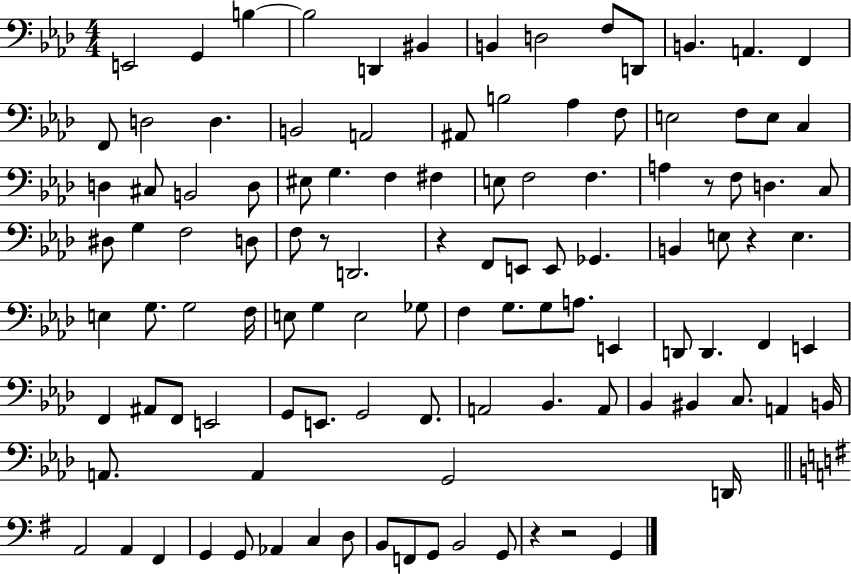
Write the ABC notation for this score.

X:1
T:
M:4/4
L:1/8
K:Ab clef=bass
=E,,4 G,,2 =B,2- | =B,4 =D,,2 ^B,,2 | =B,,2 =D,4 F, =D,, | =B,,3 =A,,3 F,,2 |
F,, =D,4 =D,3 | =B,,4 =A,,4 | ^A,, =B,4 _A,2 F, | =E,4 F, =E, C,2 |
=D,2 ^C, =B,,4 =D, | ^E, G,3 F,2 ^F,2 | =E, F,4 F,3 | =A,2 z F, =D,3 C, |
^D, G,2 F,4 =D, | F, z =D,,6 | z2 F,, =E,, =E,, _G,,3 | =B,,2 =E, z2 =E,3 |
=E,2 G,3/2 G,4 F,/2 | =E, G,2 =E,4 _G, | F,2 G,3/2 G, =A,3/2 =E,,2 | =D,, =D,,3 F,,2 =E,,2 |
F,,2 ^A,, F,, =E,,4 | G,, =E,,3/2 G,,4 F,,3/2 | =A,,4 B,,3 =A,, | B,,2 ^B,,2 C,3/2 =A,,2 =B,,/2 |
=A,,3/2 =A,,2 G,,4 =D,,/2 ||
K:G clef=bass
A,,4 A,,2 F,,2 | G,,2 G,, _A,,2 C,2 D, | B,, =F,, G,, B,,4 G,, | z2 z4 G,,2 |]